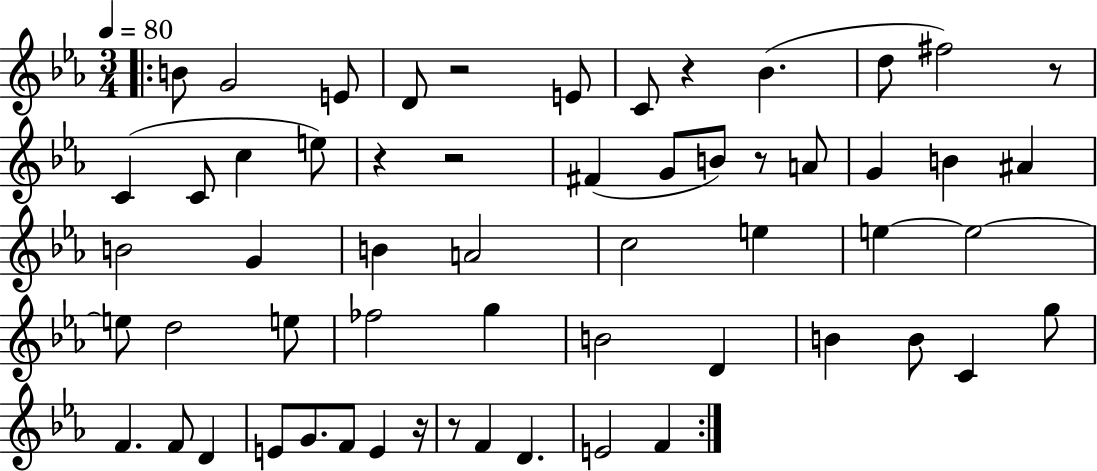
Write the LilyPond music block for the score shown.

{
  \clef treble
  \numericTimeSignature
  \time 3/4
  \key ees \major
  \tempo 4 = 80
  \repeat volta 2 { \bar ".|:" b'8 g'2 e'8 | d'8 r2 e'8 | c'8 r4 bes'4.( | d''8 fis''2) r8 | \break c'4( c'8 c''4 e''8) | r4 r2 | fis'4( g'8 b'8) r8 a'8 | g'4 b'4 ais'4 | \break b'2 g'4 | b'4 a'2 | c''2 e''4 | e''4~ e''2~ | \break e''8 d''2 e''8 | fes''2 g''4 | b'2 d'4 | b'4 b'8 c'4 g''8 | \break f'4. f'8 d'4 | e'8 g'8. f'8 e'4 r16 | r8 f'4 d'4. | e'2 f'4 | \break }
}